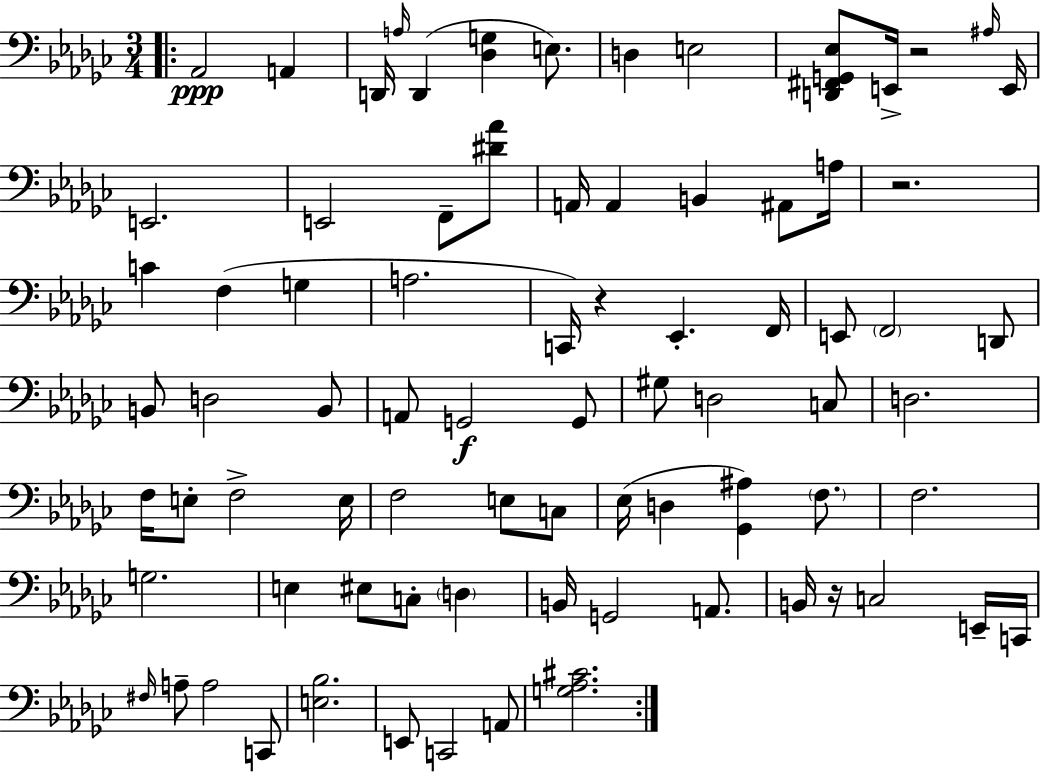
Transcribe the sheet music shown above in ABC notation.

X:1
T:
M:3/4
L:1/8
K:Ebm clef=bass
|: !ppp!A,,4 =A,,2 | =D,,/2 {=A,/2} (=D,,2 [_D,=G,]2 =E,3/2) | =D,2 =E,4 | [=D,,^F,,=G,,E,] !accent!=E,,/2 z4 {^A,/2} =E,,/2 |
=E,,6 | =E,,4 !tenuto!F,, [^DA] | =A,,/2 =A,,2 =B,,2 ^A,, =A,/2 | z6 |
=C2 (F,2 =G,2 | =A,6 | =C,,/2) z2 .E,,3 F,,/2 | =E,, F,,4 =D,, |
=B,, =D,4 =B,, | =A,, !f!=G,,4 =G,, | ^G, =D,4 =C, | =D,6 |
F,/2 .=E, !accent!F,4 =E,/2 | F,4 =E, =C, | (E,/2 =D,2 [G,,^A,]2) F,3/2 | F,6 |
=G,6 | =E,2 ^E, .=C, =D,2 | =B,,/2 =G,,4 =A,,3/2 | =B,,/2 z/2 =C,4 !tenuto!=E,,/2 =C,,/2 |
{^F,/2} !tenuto!=A, =A,4 =C,, | [=E,B,]6 | =E,, =C,,4 =A,, | [=G,A,^C]6 :|